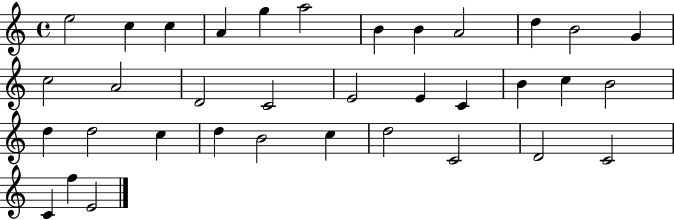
E5/h C5/q C5/q A4/q G5/q A5/h B4/q B4/q A4/h D5/q B4/h G4/q C5/h A4/h D4/h C4/h E4/h E4/q C4/q B4/q C5/q B4/h D5/q D5/h C5/q D5/q B4/h C5/q D5/h C4/h D4/h C4/h C4/q F5/q E4/h